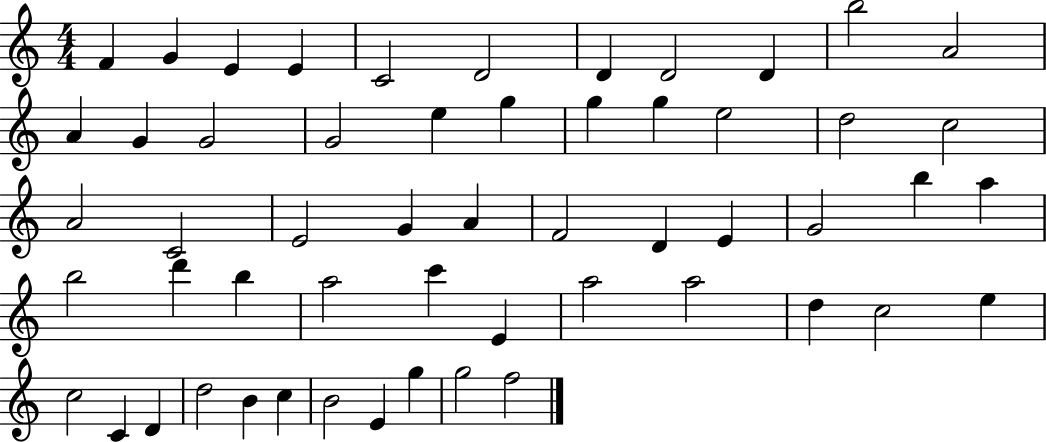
{
  \clef treble
  \numericTimeSignature
  \time 4/4
  \key c \major
  f'4 g'4 e'4 e'4 | c'2 d'2 | d'4 d'2 d'4 | b''2 a'2 | \break a'4 g'4 g'2 | g'2 e''4 g''4 | g''4 g''4 e''2 | d''2 c''2 | \break a'2 c'2 | e'2 g'4 a'4 | f'2 d'4 e'4 | g'2 b''4 a''4 | \break b''2 d'''4 b''4 | a''2 c'''4 e'4 | a''2 a''2 | d''4 c''2 e''4 | \break c''2 c'4 d'4 | d''2 b'4 c''4 | b'2 e'4 g''4 | g''2 f''2 | \break \bar "|."
}